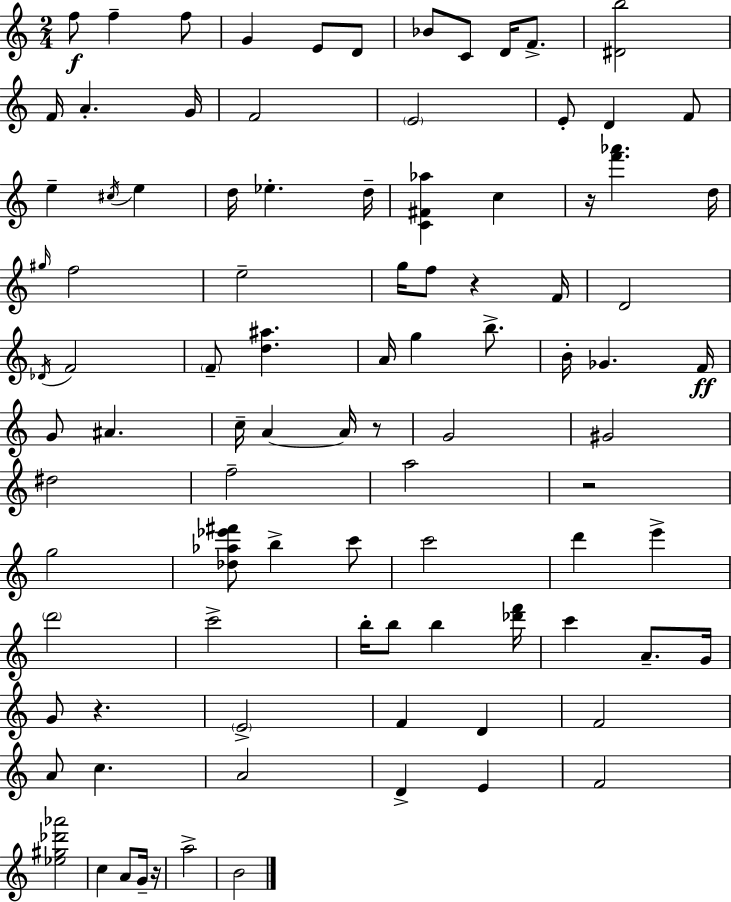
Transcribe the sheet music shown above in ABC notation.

X:1
T:
M:2/4
L:1/8
K:C
!f!f !tenuto!f2 f | G2 E D | _B C D/2 !accent!F3/2 | [^Db]4 |
F/2 .A3 G/2 | F4 | E4 | .E D2 F |
!tenuto!e2 {/^c/2} e2 | d/2 ._e3 !tenuto!d/2 | [C^F_a]2 c2 | z/2 [f'_a']3 d/2 |
{^g/2} f4 | !tenuto!e4 | g/2 f z2 F/2 | D4 |
{/_D/2} F4 | !tenuto!F [d^a]3 | A/2 g2 !accent!b3/2 | .B/2 _G3 !ff!F/2 |
G ^A3 | !tenuto!c/2 A2- A/2 z | G4 | ^G4 |
^d4 | !tenuto!f4 | a4 | z4 |
g4 | [_d_a_e'^f'] !accent!b2 c' | c'4 | d'2 !accent!e'2 |
d'4 | !accent!c'4 | .b/2 b b2 [_d'f']/2 | c'2 !tenuto!A3/2 G/2 |
G z3 | !accent!E4 | F2 D2 | F4 |
A c3 | A4 | !accent!D2 E2 | F4 |
[_e^g_d'_a']4 | c2 A !tenuto!G/2 z/2 | !accent!a4 | B4 |]